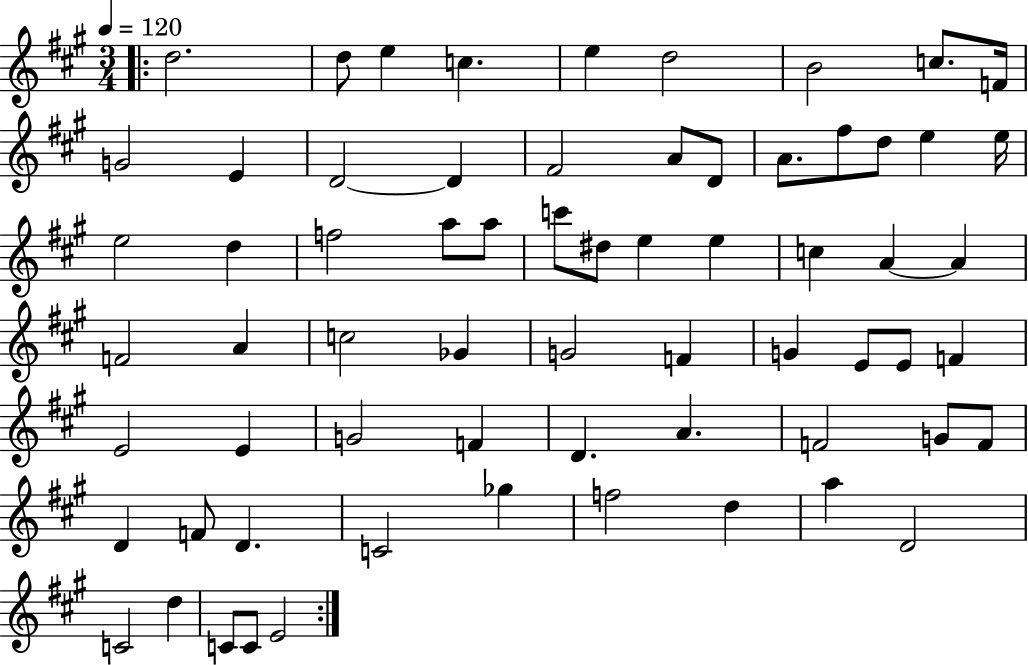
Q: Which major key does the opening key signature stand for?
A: A major